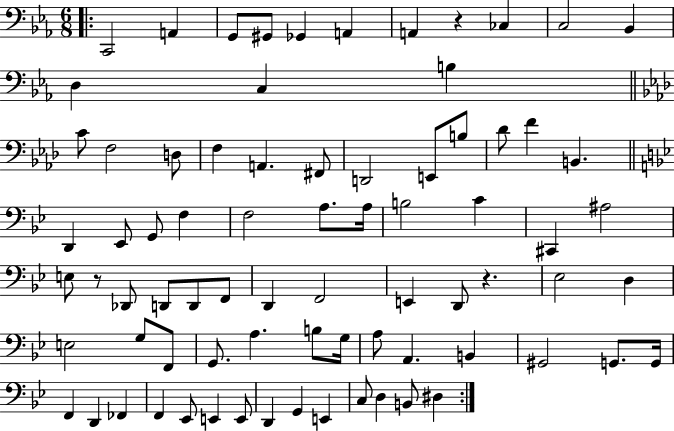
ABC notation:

X:1
T:
M:6/8
L:1/8
K:Eb clef=bass
|: C,,4 =A,,2 | G,, ^G,, _G,,2 =A,,2 | =A,,2 z2 _C,2 | C,4 B,,2 |
D,2 C,2 =B,2 ||
K:Ab clef=bass
C F,4 =D, | F,2 =A,,3 ^F,, | =D,,4 =E,, =B, | D F2 =B,,3 ||
K:Bb clef=bass
D,,2 E,, G,, F,2 | F,4 A,3/2 A,/2 | =B,4 C2 | ^C,,2 ^A,4 |
=E, z _D,, =D,, =D,, F,, | D,,2 F,,4 | =E,,2 D,, z3 | E,4 D,2 |
=E,4 G, F,, | G,,3/2 A,3 =B, G,/2 | A, A,,3 =B,,2 | ^G,,4 =G,,3/2 =G,,/2 |
F,,2 D,,2 _F,,2 | F,,2 E,, =E,,2 =E,, | D,,2 G,,2 =E,,2 | C, D,2 =B,, ^D,2 :|